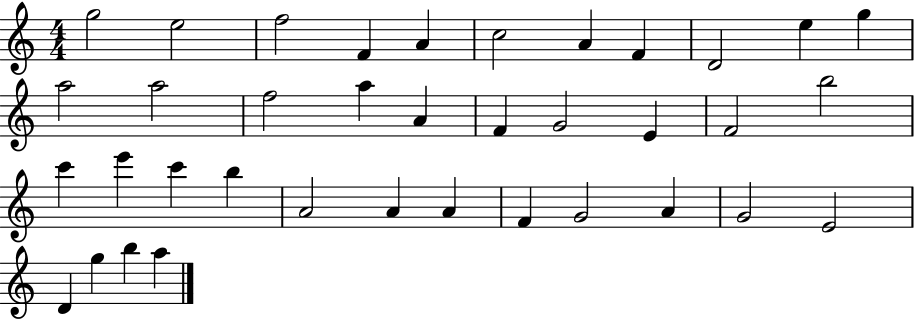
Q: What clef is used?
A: treble